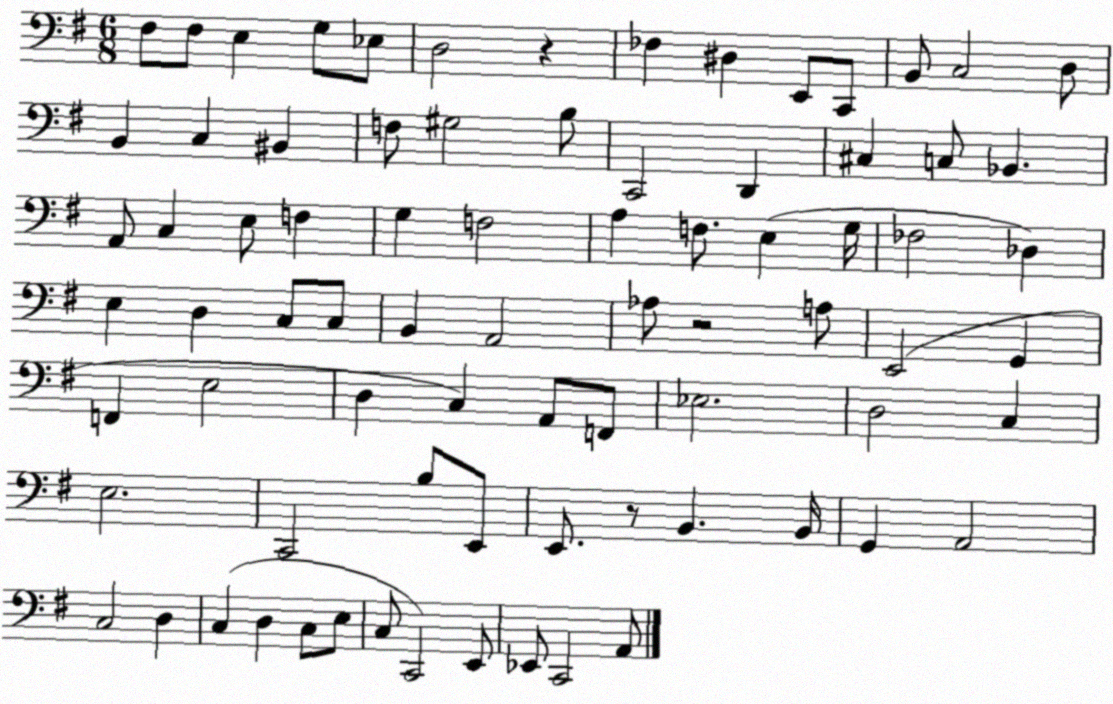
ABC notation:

X:1
T:
M:6/8
L:1/8
K:G clef=bass
F, F, E,2 G, _E, | D,4 z2 | _F,2 ^D,2 E,, C,, | B,, C,4 D, |
B,,2 C,2 ^B,,2 | =F, ^G,4 B, | C,,4 D,,2 | ^C,2 =C, _B,,3 |
A,, C,2 E, =F,2 | G,2 =F,4 | A,2 =F,3/2 (E,2 G,/2 | _F,4 _D,2) |
E,2 D,2 C, C, | B,,2 A,,4 | _A, z4 =A, | (E,,4 G,,2 |
=F,,2 E,4 | D,2 C,2) A,, =F,, | _E,6 | D,4 C,2 |
E,6 | C,,4 B, E,, | E,,3/2 z B,,3 B,,/2 | G,,2 A,,4 |
C,4 D,2 | (C,2 D,2 C, E, | C, C,,4) E,, | _E,, C,,4 A,, |]